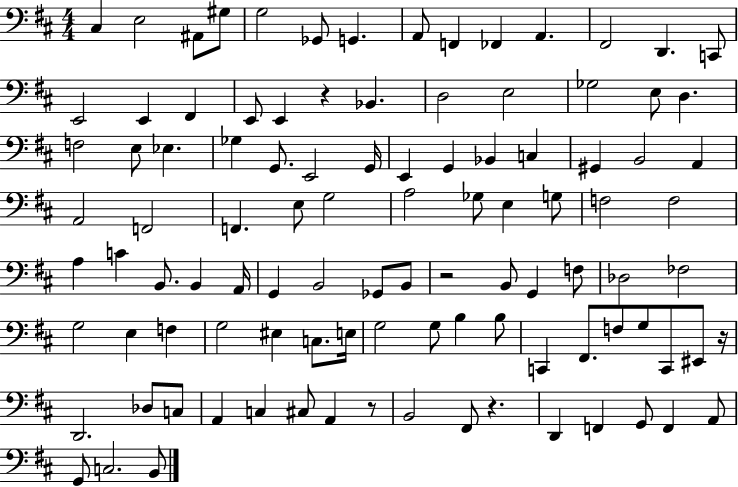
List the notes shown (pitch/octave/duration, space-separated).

C#3/q E3/h A#2/e G#3/e G3/h Gb2/e G2/q. A2/e F2/q Fb2/q A2/q. F#2/h D2/q. C2/e E2/h E2/q F#2/q E2/e E2/q R/q Bb2/q. D3/h E3/h Gb3/h E3/e D3/q. F3/h E3/e Eb3/q. Gb3/q G2/e. E2/h G2/s E2/q G2/q Bb2/q C3/q G#2/q B2/h A2/q A2/h F2/h F2/q. E3/e G3/h A3/h Gb3/e E3/q G3/e F3/h F3/h A3/q C4/q B2/e. B2/q A2/s G2/q B2/h Gb2/e B2/e R/h B2/e G2/q F3/e Db3/h Fb3/h G3/h E3/q F3/q G3/h E#3/q C3/e. E3/s G3/h G3/e B3/q B3/e C2/q F#2/e. F3/e G3/e C2/e E#2/e R/s D2/h. Db3/e C3/e A2/q C3/q C#3/e A2/q R/e B2/h F#2/e R/q. D2/q F2/q G2/e F2/q A2/e G2/e C3/h. B2/e